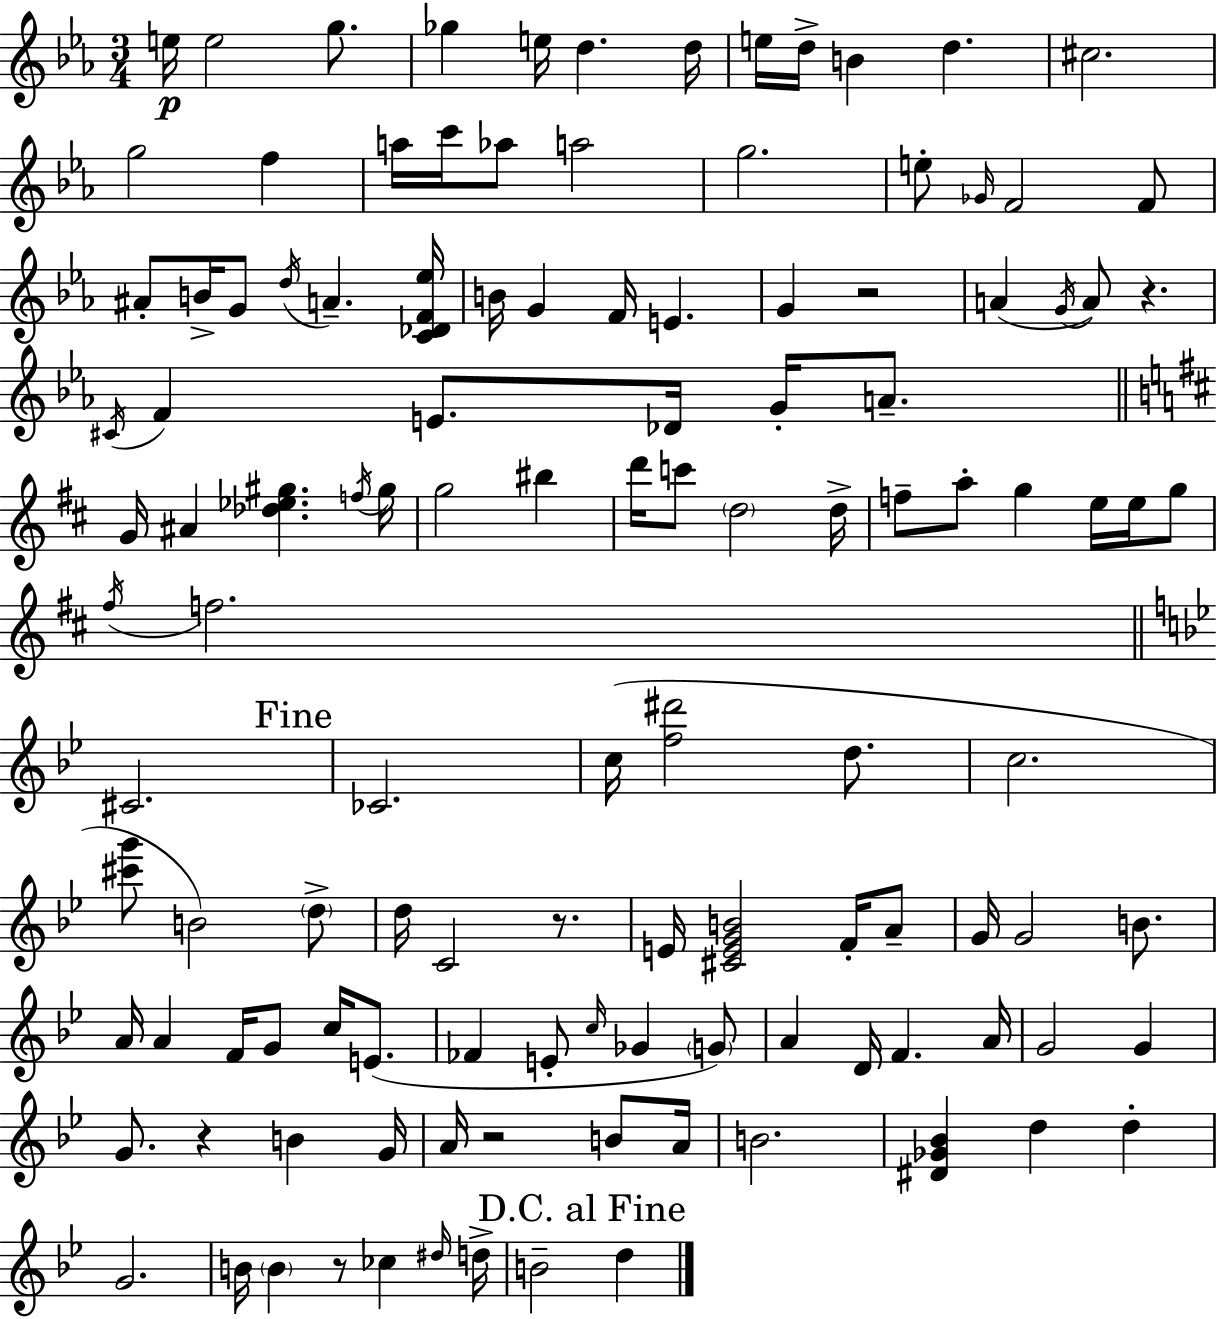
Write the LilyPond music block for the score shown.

{
  \clef treble
  \numericTimeSignature
  \time 3/4
  \key c \minor
  e''16\p e''2 g''8. | ges''4 e''16 d''4. d''16 | e''16 d''16-> b'4 d''4. | cis''2. | \break g''2 f''4 | a''16 c'''16 aes''8 a''2 | g''2. | e''8-. \grace { ges'16 } f'2 f'8 | \break ais'8-. b'16-> g'8 \acciaccatura { d''16 } a'4.-- <c' des' f' ees''>16 | b'16 g'4 f'16 e'4. | g'4 r2 | a'4( \acciaccatura { g'16 } a'8) r4. | \break \acciaccatura { cis'16 } f'4 e'8. des'16 g'16-. a'8.-- | \bar "||" \break \key b \minor g'16 ais'4 <des'' ees'' gis''>4. \acciaccatura { f''16 } gis''16 | g''2 bis''4 | d'''16 c'''8 \parenthesize d''2 d''16-> | f''8-- a''8-. g''4 e''16 e''16 g''8 | \break \acciaccatura { fis''16 } f''2. | \bar "||" \break \key g \minor cis'2. | \once \override Score.RehearsalMark.break-visibility = #begin-of-line-invisible \once \override Score.RehearsalMark.self-alignment-X = #RIGHT \mark "Fine" ces'2. | c''16( <f'' dis'''>2 d''8. | c''2. | \break <cis''' g'''>8 b'2) \parenthesize d''8-> | d''16 c'2 r8. | e'16 <cis' e' g' b'>2 f'16-. a'8-- | g'16 g'2 b'8. | \break a'16 a'4 f'16 g'8 c''16 e'8.( | fes'4 e'8-. \grace { c''16 } ges'4 \parenthesize g'8) | a'4 d'16 f'4. a'16 | g'2 g'4 | \break g'8. r4 b'4 g'16 | a'16 r2 b'8 a'16 | b'2. | <dis' ges' bes'>4 d''4 d''4-. | \break g'2. | b'16 \parenthesize b'4 r8 ces''4 \grace { dis''16 } d''16-> | b'2-- d''4 | \once \override Score.RehearsalMark.break-visibility = #begin-of-line-invisible \once \override Score.RehearsalMark.self-alignment-X = #RIGHT \mark "D.C. al Fine" \bar "|."
}